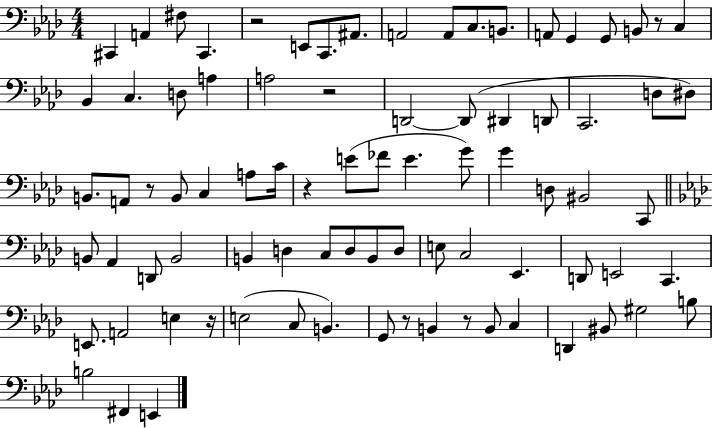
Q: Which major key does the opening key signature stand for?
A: Ab major